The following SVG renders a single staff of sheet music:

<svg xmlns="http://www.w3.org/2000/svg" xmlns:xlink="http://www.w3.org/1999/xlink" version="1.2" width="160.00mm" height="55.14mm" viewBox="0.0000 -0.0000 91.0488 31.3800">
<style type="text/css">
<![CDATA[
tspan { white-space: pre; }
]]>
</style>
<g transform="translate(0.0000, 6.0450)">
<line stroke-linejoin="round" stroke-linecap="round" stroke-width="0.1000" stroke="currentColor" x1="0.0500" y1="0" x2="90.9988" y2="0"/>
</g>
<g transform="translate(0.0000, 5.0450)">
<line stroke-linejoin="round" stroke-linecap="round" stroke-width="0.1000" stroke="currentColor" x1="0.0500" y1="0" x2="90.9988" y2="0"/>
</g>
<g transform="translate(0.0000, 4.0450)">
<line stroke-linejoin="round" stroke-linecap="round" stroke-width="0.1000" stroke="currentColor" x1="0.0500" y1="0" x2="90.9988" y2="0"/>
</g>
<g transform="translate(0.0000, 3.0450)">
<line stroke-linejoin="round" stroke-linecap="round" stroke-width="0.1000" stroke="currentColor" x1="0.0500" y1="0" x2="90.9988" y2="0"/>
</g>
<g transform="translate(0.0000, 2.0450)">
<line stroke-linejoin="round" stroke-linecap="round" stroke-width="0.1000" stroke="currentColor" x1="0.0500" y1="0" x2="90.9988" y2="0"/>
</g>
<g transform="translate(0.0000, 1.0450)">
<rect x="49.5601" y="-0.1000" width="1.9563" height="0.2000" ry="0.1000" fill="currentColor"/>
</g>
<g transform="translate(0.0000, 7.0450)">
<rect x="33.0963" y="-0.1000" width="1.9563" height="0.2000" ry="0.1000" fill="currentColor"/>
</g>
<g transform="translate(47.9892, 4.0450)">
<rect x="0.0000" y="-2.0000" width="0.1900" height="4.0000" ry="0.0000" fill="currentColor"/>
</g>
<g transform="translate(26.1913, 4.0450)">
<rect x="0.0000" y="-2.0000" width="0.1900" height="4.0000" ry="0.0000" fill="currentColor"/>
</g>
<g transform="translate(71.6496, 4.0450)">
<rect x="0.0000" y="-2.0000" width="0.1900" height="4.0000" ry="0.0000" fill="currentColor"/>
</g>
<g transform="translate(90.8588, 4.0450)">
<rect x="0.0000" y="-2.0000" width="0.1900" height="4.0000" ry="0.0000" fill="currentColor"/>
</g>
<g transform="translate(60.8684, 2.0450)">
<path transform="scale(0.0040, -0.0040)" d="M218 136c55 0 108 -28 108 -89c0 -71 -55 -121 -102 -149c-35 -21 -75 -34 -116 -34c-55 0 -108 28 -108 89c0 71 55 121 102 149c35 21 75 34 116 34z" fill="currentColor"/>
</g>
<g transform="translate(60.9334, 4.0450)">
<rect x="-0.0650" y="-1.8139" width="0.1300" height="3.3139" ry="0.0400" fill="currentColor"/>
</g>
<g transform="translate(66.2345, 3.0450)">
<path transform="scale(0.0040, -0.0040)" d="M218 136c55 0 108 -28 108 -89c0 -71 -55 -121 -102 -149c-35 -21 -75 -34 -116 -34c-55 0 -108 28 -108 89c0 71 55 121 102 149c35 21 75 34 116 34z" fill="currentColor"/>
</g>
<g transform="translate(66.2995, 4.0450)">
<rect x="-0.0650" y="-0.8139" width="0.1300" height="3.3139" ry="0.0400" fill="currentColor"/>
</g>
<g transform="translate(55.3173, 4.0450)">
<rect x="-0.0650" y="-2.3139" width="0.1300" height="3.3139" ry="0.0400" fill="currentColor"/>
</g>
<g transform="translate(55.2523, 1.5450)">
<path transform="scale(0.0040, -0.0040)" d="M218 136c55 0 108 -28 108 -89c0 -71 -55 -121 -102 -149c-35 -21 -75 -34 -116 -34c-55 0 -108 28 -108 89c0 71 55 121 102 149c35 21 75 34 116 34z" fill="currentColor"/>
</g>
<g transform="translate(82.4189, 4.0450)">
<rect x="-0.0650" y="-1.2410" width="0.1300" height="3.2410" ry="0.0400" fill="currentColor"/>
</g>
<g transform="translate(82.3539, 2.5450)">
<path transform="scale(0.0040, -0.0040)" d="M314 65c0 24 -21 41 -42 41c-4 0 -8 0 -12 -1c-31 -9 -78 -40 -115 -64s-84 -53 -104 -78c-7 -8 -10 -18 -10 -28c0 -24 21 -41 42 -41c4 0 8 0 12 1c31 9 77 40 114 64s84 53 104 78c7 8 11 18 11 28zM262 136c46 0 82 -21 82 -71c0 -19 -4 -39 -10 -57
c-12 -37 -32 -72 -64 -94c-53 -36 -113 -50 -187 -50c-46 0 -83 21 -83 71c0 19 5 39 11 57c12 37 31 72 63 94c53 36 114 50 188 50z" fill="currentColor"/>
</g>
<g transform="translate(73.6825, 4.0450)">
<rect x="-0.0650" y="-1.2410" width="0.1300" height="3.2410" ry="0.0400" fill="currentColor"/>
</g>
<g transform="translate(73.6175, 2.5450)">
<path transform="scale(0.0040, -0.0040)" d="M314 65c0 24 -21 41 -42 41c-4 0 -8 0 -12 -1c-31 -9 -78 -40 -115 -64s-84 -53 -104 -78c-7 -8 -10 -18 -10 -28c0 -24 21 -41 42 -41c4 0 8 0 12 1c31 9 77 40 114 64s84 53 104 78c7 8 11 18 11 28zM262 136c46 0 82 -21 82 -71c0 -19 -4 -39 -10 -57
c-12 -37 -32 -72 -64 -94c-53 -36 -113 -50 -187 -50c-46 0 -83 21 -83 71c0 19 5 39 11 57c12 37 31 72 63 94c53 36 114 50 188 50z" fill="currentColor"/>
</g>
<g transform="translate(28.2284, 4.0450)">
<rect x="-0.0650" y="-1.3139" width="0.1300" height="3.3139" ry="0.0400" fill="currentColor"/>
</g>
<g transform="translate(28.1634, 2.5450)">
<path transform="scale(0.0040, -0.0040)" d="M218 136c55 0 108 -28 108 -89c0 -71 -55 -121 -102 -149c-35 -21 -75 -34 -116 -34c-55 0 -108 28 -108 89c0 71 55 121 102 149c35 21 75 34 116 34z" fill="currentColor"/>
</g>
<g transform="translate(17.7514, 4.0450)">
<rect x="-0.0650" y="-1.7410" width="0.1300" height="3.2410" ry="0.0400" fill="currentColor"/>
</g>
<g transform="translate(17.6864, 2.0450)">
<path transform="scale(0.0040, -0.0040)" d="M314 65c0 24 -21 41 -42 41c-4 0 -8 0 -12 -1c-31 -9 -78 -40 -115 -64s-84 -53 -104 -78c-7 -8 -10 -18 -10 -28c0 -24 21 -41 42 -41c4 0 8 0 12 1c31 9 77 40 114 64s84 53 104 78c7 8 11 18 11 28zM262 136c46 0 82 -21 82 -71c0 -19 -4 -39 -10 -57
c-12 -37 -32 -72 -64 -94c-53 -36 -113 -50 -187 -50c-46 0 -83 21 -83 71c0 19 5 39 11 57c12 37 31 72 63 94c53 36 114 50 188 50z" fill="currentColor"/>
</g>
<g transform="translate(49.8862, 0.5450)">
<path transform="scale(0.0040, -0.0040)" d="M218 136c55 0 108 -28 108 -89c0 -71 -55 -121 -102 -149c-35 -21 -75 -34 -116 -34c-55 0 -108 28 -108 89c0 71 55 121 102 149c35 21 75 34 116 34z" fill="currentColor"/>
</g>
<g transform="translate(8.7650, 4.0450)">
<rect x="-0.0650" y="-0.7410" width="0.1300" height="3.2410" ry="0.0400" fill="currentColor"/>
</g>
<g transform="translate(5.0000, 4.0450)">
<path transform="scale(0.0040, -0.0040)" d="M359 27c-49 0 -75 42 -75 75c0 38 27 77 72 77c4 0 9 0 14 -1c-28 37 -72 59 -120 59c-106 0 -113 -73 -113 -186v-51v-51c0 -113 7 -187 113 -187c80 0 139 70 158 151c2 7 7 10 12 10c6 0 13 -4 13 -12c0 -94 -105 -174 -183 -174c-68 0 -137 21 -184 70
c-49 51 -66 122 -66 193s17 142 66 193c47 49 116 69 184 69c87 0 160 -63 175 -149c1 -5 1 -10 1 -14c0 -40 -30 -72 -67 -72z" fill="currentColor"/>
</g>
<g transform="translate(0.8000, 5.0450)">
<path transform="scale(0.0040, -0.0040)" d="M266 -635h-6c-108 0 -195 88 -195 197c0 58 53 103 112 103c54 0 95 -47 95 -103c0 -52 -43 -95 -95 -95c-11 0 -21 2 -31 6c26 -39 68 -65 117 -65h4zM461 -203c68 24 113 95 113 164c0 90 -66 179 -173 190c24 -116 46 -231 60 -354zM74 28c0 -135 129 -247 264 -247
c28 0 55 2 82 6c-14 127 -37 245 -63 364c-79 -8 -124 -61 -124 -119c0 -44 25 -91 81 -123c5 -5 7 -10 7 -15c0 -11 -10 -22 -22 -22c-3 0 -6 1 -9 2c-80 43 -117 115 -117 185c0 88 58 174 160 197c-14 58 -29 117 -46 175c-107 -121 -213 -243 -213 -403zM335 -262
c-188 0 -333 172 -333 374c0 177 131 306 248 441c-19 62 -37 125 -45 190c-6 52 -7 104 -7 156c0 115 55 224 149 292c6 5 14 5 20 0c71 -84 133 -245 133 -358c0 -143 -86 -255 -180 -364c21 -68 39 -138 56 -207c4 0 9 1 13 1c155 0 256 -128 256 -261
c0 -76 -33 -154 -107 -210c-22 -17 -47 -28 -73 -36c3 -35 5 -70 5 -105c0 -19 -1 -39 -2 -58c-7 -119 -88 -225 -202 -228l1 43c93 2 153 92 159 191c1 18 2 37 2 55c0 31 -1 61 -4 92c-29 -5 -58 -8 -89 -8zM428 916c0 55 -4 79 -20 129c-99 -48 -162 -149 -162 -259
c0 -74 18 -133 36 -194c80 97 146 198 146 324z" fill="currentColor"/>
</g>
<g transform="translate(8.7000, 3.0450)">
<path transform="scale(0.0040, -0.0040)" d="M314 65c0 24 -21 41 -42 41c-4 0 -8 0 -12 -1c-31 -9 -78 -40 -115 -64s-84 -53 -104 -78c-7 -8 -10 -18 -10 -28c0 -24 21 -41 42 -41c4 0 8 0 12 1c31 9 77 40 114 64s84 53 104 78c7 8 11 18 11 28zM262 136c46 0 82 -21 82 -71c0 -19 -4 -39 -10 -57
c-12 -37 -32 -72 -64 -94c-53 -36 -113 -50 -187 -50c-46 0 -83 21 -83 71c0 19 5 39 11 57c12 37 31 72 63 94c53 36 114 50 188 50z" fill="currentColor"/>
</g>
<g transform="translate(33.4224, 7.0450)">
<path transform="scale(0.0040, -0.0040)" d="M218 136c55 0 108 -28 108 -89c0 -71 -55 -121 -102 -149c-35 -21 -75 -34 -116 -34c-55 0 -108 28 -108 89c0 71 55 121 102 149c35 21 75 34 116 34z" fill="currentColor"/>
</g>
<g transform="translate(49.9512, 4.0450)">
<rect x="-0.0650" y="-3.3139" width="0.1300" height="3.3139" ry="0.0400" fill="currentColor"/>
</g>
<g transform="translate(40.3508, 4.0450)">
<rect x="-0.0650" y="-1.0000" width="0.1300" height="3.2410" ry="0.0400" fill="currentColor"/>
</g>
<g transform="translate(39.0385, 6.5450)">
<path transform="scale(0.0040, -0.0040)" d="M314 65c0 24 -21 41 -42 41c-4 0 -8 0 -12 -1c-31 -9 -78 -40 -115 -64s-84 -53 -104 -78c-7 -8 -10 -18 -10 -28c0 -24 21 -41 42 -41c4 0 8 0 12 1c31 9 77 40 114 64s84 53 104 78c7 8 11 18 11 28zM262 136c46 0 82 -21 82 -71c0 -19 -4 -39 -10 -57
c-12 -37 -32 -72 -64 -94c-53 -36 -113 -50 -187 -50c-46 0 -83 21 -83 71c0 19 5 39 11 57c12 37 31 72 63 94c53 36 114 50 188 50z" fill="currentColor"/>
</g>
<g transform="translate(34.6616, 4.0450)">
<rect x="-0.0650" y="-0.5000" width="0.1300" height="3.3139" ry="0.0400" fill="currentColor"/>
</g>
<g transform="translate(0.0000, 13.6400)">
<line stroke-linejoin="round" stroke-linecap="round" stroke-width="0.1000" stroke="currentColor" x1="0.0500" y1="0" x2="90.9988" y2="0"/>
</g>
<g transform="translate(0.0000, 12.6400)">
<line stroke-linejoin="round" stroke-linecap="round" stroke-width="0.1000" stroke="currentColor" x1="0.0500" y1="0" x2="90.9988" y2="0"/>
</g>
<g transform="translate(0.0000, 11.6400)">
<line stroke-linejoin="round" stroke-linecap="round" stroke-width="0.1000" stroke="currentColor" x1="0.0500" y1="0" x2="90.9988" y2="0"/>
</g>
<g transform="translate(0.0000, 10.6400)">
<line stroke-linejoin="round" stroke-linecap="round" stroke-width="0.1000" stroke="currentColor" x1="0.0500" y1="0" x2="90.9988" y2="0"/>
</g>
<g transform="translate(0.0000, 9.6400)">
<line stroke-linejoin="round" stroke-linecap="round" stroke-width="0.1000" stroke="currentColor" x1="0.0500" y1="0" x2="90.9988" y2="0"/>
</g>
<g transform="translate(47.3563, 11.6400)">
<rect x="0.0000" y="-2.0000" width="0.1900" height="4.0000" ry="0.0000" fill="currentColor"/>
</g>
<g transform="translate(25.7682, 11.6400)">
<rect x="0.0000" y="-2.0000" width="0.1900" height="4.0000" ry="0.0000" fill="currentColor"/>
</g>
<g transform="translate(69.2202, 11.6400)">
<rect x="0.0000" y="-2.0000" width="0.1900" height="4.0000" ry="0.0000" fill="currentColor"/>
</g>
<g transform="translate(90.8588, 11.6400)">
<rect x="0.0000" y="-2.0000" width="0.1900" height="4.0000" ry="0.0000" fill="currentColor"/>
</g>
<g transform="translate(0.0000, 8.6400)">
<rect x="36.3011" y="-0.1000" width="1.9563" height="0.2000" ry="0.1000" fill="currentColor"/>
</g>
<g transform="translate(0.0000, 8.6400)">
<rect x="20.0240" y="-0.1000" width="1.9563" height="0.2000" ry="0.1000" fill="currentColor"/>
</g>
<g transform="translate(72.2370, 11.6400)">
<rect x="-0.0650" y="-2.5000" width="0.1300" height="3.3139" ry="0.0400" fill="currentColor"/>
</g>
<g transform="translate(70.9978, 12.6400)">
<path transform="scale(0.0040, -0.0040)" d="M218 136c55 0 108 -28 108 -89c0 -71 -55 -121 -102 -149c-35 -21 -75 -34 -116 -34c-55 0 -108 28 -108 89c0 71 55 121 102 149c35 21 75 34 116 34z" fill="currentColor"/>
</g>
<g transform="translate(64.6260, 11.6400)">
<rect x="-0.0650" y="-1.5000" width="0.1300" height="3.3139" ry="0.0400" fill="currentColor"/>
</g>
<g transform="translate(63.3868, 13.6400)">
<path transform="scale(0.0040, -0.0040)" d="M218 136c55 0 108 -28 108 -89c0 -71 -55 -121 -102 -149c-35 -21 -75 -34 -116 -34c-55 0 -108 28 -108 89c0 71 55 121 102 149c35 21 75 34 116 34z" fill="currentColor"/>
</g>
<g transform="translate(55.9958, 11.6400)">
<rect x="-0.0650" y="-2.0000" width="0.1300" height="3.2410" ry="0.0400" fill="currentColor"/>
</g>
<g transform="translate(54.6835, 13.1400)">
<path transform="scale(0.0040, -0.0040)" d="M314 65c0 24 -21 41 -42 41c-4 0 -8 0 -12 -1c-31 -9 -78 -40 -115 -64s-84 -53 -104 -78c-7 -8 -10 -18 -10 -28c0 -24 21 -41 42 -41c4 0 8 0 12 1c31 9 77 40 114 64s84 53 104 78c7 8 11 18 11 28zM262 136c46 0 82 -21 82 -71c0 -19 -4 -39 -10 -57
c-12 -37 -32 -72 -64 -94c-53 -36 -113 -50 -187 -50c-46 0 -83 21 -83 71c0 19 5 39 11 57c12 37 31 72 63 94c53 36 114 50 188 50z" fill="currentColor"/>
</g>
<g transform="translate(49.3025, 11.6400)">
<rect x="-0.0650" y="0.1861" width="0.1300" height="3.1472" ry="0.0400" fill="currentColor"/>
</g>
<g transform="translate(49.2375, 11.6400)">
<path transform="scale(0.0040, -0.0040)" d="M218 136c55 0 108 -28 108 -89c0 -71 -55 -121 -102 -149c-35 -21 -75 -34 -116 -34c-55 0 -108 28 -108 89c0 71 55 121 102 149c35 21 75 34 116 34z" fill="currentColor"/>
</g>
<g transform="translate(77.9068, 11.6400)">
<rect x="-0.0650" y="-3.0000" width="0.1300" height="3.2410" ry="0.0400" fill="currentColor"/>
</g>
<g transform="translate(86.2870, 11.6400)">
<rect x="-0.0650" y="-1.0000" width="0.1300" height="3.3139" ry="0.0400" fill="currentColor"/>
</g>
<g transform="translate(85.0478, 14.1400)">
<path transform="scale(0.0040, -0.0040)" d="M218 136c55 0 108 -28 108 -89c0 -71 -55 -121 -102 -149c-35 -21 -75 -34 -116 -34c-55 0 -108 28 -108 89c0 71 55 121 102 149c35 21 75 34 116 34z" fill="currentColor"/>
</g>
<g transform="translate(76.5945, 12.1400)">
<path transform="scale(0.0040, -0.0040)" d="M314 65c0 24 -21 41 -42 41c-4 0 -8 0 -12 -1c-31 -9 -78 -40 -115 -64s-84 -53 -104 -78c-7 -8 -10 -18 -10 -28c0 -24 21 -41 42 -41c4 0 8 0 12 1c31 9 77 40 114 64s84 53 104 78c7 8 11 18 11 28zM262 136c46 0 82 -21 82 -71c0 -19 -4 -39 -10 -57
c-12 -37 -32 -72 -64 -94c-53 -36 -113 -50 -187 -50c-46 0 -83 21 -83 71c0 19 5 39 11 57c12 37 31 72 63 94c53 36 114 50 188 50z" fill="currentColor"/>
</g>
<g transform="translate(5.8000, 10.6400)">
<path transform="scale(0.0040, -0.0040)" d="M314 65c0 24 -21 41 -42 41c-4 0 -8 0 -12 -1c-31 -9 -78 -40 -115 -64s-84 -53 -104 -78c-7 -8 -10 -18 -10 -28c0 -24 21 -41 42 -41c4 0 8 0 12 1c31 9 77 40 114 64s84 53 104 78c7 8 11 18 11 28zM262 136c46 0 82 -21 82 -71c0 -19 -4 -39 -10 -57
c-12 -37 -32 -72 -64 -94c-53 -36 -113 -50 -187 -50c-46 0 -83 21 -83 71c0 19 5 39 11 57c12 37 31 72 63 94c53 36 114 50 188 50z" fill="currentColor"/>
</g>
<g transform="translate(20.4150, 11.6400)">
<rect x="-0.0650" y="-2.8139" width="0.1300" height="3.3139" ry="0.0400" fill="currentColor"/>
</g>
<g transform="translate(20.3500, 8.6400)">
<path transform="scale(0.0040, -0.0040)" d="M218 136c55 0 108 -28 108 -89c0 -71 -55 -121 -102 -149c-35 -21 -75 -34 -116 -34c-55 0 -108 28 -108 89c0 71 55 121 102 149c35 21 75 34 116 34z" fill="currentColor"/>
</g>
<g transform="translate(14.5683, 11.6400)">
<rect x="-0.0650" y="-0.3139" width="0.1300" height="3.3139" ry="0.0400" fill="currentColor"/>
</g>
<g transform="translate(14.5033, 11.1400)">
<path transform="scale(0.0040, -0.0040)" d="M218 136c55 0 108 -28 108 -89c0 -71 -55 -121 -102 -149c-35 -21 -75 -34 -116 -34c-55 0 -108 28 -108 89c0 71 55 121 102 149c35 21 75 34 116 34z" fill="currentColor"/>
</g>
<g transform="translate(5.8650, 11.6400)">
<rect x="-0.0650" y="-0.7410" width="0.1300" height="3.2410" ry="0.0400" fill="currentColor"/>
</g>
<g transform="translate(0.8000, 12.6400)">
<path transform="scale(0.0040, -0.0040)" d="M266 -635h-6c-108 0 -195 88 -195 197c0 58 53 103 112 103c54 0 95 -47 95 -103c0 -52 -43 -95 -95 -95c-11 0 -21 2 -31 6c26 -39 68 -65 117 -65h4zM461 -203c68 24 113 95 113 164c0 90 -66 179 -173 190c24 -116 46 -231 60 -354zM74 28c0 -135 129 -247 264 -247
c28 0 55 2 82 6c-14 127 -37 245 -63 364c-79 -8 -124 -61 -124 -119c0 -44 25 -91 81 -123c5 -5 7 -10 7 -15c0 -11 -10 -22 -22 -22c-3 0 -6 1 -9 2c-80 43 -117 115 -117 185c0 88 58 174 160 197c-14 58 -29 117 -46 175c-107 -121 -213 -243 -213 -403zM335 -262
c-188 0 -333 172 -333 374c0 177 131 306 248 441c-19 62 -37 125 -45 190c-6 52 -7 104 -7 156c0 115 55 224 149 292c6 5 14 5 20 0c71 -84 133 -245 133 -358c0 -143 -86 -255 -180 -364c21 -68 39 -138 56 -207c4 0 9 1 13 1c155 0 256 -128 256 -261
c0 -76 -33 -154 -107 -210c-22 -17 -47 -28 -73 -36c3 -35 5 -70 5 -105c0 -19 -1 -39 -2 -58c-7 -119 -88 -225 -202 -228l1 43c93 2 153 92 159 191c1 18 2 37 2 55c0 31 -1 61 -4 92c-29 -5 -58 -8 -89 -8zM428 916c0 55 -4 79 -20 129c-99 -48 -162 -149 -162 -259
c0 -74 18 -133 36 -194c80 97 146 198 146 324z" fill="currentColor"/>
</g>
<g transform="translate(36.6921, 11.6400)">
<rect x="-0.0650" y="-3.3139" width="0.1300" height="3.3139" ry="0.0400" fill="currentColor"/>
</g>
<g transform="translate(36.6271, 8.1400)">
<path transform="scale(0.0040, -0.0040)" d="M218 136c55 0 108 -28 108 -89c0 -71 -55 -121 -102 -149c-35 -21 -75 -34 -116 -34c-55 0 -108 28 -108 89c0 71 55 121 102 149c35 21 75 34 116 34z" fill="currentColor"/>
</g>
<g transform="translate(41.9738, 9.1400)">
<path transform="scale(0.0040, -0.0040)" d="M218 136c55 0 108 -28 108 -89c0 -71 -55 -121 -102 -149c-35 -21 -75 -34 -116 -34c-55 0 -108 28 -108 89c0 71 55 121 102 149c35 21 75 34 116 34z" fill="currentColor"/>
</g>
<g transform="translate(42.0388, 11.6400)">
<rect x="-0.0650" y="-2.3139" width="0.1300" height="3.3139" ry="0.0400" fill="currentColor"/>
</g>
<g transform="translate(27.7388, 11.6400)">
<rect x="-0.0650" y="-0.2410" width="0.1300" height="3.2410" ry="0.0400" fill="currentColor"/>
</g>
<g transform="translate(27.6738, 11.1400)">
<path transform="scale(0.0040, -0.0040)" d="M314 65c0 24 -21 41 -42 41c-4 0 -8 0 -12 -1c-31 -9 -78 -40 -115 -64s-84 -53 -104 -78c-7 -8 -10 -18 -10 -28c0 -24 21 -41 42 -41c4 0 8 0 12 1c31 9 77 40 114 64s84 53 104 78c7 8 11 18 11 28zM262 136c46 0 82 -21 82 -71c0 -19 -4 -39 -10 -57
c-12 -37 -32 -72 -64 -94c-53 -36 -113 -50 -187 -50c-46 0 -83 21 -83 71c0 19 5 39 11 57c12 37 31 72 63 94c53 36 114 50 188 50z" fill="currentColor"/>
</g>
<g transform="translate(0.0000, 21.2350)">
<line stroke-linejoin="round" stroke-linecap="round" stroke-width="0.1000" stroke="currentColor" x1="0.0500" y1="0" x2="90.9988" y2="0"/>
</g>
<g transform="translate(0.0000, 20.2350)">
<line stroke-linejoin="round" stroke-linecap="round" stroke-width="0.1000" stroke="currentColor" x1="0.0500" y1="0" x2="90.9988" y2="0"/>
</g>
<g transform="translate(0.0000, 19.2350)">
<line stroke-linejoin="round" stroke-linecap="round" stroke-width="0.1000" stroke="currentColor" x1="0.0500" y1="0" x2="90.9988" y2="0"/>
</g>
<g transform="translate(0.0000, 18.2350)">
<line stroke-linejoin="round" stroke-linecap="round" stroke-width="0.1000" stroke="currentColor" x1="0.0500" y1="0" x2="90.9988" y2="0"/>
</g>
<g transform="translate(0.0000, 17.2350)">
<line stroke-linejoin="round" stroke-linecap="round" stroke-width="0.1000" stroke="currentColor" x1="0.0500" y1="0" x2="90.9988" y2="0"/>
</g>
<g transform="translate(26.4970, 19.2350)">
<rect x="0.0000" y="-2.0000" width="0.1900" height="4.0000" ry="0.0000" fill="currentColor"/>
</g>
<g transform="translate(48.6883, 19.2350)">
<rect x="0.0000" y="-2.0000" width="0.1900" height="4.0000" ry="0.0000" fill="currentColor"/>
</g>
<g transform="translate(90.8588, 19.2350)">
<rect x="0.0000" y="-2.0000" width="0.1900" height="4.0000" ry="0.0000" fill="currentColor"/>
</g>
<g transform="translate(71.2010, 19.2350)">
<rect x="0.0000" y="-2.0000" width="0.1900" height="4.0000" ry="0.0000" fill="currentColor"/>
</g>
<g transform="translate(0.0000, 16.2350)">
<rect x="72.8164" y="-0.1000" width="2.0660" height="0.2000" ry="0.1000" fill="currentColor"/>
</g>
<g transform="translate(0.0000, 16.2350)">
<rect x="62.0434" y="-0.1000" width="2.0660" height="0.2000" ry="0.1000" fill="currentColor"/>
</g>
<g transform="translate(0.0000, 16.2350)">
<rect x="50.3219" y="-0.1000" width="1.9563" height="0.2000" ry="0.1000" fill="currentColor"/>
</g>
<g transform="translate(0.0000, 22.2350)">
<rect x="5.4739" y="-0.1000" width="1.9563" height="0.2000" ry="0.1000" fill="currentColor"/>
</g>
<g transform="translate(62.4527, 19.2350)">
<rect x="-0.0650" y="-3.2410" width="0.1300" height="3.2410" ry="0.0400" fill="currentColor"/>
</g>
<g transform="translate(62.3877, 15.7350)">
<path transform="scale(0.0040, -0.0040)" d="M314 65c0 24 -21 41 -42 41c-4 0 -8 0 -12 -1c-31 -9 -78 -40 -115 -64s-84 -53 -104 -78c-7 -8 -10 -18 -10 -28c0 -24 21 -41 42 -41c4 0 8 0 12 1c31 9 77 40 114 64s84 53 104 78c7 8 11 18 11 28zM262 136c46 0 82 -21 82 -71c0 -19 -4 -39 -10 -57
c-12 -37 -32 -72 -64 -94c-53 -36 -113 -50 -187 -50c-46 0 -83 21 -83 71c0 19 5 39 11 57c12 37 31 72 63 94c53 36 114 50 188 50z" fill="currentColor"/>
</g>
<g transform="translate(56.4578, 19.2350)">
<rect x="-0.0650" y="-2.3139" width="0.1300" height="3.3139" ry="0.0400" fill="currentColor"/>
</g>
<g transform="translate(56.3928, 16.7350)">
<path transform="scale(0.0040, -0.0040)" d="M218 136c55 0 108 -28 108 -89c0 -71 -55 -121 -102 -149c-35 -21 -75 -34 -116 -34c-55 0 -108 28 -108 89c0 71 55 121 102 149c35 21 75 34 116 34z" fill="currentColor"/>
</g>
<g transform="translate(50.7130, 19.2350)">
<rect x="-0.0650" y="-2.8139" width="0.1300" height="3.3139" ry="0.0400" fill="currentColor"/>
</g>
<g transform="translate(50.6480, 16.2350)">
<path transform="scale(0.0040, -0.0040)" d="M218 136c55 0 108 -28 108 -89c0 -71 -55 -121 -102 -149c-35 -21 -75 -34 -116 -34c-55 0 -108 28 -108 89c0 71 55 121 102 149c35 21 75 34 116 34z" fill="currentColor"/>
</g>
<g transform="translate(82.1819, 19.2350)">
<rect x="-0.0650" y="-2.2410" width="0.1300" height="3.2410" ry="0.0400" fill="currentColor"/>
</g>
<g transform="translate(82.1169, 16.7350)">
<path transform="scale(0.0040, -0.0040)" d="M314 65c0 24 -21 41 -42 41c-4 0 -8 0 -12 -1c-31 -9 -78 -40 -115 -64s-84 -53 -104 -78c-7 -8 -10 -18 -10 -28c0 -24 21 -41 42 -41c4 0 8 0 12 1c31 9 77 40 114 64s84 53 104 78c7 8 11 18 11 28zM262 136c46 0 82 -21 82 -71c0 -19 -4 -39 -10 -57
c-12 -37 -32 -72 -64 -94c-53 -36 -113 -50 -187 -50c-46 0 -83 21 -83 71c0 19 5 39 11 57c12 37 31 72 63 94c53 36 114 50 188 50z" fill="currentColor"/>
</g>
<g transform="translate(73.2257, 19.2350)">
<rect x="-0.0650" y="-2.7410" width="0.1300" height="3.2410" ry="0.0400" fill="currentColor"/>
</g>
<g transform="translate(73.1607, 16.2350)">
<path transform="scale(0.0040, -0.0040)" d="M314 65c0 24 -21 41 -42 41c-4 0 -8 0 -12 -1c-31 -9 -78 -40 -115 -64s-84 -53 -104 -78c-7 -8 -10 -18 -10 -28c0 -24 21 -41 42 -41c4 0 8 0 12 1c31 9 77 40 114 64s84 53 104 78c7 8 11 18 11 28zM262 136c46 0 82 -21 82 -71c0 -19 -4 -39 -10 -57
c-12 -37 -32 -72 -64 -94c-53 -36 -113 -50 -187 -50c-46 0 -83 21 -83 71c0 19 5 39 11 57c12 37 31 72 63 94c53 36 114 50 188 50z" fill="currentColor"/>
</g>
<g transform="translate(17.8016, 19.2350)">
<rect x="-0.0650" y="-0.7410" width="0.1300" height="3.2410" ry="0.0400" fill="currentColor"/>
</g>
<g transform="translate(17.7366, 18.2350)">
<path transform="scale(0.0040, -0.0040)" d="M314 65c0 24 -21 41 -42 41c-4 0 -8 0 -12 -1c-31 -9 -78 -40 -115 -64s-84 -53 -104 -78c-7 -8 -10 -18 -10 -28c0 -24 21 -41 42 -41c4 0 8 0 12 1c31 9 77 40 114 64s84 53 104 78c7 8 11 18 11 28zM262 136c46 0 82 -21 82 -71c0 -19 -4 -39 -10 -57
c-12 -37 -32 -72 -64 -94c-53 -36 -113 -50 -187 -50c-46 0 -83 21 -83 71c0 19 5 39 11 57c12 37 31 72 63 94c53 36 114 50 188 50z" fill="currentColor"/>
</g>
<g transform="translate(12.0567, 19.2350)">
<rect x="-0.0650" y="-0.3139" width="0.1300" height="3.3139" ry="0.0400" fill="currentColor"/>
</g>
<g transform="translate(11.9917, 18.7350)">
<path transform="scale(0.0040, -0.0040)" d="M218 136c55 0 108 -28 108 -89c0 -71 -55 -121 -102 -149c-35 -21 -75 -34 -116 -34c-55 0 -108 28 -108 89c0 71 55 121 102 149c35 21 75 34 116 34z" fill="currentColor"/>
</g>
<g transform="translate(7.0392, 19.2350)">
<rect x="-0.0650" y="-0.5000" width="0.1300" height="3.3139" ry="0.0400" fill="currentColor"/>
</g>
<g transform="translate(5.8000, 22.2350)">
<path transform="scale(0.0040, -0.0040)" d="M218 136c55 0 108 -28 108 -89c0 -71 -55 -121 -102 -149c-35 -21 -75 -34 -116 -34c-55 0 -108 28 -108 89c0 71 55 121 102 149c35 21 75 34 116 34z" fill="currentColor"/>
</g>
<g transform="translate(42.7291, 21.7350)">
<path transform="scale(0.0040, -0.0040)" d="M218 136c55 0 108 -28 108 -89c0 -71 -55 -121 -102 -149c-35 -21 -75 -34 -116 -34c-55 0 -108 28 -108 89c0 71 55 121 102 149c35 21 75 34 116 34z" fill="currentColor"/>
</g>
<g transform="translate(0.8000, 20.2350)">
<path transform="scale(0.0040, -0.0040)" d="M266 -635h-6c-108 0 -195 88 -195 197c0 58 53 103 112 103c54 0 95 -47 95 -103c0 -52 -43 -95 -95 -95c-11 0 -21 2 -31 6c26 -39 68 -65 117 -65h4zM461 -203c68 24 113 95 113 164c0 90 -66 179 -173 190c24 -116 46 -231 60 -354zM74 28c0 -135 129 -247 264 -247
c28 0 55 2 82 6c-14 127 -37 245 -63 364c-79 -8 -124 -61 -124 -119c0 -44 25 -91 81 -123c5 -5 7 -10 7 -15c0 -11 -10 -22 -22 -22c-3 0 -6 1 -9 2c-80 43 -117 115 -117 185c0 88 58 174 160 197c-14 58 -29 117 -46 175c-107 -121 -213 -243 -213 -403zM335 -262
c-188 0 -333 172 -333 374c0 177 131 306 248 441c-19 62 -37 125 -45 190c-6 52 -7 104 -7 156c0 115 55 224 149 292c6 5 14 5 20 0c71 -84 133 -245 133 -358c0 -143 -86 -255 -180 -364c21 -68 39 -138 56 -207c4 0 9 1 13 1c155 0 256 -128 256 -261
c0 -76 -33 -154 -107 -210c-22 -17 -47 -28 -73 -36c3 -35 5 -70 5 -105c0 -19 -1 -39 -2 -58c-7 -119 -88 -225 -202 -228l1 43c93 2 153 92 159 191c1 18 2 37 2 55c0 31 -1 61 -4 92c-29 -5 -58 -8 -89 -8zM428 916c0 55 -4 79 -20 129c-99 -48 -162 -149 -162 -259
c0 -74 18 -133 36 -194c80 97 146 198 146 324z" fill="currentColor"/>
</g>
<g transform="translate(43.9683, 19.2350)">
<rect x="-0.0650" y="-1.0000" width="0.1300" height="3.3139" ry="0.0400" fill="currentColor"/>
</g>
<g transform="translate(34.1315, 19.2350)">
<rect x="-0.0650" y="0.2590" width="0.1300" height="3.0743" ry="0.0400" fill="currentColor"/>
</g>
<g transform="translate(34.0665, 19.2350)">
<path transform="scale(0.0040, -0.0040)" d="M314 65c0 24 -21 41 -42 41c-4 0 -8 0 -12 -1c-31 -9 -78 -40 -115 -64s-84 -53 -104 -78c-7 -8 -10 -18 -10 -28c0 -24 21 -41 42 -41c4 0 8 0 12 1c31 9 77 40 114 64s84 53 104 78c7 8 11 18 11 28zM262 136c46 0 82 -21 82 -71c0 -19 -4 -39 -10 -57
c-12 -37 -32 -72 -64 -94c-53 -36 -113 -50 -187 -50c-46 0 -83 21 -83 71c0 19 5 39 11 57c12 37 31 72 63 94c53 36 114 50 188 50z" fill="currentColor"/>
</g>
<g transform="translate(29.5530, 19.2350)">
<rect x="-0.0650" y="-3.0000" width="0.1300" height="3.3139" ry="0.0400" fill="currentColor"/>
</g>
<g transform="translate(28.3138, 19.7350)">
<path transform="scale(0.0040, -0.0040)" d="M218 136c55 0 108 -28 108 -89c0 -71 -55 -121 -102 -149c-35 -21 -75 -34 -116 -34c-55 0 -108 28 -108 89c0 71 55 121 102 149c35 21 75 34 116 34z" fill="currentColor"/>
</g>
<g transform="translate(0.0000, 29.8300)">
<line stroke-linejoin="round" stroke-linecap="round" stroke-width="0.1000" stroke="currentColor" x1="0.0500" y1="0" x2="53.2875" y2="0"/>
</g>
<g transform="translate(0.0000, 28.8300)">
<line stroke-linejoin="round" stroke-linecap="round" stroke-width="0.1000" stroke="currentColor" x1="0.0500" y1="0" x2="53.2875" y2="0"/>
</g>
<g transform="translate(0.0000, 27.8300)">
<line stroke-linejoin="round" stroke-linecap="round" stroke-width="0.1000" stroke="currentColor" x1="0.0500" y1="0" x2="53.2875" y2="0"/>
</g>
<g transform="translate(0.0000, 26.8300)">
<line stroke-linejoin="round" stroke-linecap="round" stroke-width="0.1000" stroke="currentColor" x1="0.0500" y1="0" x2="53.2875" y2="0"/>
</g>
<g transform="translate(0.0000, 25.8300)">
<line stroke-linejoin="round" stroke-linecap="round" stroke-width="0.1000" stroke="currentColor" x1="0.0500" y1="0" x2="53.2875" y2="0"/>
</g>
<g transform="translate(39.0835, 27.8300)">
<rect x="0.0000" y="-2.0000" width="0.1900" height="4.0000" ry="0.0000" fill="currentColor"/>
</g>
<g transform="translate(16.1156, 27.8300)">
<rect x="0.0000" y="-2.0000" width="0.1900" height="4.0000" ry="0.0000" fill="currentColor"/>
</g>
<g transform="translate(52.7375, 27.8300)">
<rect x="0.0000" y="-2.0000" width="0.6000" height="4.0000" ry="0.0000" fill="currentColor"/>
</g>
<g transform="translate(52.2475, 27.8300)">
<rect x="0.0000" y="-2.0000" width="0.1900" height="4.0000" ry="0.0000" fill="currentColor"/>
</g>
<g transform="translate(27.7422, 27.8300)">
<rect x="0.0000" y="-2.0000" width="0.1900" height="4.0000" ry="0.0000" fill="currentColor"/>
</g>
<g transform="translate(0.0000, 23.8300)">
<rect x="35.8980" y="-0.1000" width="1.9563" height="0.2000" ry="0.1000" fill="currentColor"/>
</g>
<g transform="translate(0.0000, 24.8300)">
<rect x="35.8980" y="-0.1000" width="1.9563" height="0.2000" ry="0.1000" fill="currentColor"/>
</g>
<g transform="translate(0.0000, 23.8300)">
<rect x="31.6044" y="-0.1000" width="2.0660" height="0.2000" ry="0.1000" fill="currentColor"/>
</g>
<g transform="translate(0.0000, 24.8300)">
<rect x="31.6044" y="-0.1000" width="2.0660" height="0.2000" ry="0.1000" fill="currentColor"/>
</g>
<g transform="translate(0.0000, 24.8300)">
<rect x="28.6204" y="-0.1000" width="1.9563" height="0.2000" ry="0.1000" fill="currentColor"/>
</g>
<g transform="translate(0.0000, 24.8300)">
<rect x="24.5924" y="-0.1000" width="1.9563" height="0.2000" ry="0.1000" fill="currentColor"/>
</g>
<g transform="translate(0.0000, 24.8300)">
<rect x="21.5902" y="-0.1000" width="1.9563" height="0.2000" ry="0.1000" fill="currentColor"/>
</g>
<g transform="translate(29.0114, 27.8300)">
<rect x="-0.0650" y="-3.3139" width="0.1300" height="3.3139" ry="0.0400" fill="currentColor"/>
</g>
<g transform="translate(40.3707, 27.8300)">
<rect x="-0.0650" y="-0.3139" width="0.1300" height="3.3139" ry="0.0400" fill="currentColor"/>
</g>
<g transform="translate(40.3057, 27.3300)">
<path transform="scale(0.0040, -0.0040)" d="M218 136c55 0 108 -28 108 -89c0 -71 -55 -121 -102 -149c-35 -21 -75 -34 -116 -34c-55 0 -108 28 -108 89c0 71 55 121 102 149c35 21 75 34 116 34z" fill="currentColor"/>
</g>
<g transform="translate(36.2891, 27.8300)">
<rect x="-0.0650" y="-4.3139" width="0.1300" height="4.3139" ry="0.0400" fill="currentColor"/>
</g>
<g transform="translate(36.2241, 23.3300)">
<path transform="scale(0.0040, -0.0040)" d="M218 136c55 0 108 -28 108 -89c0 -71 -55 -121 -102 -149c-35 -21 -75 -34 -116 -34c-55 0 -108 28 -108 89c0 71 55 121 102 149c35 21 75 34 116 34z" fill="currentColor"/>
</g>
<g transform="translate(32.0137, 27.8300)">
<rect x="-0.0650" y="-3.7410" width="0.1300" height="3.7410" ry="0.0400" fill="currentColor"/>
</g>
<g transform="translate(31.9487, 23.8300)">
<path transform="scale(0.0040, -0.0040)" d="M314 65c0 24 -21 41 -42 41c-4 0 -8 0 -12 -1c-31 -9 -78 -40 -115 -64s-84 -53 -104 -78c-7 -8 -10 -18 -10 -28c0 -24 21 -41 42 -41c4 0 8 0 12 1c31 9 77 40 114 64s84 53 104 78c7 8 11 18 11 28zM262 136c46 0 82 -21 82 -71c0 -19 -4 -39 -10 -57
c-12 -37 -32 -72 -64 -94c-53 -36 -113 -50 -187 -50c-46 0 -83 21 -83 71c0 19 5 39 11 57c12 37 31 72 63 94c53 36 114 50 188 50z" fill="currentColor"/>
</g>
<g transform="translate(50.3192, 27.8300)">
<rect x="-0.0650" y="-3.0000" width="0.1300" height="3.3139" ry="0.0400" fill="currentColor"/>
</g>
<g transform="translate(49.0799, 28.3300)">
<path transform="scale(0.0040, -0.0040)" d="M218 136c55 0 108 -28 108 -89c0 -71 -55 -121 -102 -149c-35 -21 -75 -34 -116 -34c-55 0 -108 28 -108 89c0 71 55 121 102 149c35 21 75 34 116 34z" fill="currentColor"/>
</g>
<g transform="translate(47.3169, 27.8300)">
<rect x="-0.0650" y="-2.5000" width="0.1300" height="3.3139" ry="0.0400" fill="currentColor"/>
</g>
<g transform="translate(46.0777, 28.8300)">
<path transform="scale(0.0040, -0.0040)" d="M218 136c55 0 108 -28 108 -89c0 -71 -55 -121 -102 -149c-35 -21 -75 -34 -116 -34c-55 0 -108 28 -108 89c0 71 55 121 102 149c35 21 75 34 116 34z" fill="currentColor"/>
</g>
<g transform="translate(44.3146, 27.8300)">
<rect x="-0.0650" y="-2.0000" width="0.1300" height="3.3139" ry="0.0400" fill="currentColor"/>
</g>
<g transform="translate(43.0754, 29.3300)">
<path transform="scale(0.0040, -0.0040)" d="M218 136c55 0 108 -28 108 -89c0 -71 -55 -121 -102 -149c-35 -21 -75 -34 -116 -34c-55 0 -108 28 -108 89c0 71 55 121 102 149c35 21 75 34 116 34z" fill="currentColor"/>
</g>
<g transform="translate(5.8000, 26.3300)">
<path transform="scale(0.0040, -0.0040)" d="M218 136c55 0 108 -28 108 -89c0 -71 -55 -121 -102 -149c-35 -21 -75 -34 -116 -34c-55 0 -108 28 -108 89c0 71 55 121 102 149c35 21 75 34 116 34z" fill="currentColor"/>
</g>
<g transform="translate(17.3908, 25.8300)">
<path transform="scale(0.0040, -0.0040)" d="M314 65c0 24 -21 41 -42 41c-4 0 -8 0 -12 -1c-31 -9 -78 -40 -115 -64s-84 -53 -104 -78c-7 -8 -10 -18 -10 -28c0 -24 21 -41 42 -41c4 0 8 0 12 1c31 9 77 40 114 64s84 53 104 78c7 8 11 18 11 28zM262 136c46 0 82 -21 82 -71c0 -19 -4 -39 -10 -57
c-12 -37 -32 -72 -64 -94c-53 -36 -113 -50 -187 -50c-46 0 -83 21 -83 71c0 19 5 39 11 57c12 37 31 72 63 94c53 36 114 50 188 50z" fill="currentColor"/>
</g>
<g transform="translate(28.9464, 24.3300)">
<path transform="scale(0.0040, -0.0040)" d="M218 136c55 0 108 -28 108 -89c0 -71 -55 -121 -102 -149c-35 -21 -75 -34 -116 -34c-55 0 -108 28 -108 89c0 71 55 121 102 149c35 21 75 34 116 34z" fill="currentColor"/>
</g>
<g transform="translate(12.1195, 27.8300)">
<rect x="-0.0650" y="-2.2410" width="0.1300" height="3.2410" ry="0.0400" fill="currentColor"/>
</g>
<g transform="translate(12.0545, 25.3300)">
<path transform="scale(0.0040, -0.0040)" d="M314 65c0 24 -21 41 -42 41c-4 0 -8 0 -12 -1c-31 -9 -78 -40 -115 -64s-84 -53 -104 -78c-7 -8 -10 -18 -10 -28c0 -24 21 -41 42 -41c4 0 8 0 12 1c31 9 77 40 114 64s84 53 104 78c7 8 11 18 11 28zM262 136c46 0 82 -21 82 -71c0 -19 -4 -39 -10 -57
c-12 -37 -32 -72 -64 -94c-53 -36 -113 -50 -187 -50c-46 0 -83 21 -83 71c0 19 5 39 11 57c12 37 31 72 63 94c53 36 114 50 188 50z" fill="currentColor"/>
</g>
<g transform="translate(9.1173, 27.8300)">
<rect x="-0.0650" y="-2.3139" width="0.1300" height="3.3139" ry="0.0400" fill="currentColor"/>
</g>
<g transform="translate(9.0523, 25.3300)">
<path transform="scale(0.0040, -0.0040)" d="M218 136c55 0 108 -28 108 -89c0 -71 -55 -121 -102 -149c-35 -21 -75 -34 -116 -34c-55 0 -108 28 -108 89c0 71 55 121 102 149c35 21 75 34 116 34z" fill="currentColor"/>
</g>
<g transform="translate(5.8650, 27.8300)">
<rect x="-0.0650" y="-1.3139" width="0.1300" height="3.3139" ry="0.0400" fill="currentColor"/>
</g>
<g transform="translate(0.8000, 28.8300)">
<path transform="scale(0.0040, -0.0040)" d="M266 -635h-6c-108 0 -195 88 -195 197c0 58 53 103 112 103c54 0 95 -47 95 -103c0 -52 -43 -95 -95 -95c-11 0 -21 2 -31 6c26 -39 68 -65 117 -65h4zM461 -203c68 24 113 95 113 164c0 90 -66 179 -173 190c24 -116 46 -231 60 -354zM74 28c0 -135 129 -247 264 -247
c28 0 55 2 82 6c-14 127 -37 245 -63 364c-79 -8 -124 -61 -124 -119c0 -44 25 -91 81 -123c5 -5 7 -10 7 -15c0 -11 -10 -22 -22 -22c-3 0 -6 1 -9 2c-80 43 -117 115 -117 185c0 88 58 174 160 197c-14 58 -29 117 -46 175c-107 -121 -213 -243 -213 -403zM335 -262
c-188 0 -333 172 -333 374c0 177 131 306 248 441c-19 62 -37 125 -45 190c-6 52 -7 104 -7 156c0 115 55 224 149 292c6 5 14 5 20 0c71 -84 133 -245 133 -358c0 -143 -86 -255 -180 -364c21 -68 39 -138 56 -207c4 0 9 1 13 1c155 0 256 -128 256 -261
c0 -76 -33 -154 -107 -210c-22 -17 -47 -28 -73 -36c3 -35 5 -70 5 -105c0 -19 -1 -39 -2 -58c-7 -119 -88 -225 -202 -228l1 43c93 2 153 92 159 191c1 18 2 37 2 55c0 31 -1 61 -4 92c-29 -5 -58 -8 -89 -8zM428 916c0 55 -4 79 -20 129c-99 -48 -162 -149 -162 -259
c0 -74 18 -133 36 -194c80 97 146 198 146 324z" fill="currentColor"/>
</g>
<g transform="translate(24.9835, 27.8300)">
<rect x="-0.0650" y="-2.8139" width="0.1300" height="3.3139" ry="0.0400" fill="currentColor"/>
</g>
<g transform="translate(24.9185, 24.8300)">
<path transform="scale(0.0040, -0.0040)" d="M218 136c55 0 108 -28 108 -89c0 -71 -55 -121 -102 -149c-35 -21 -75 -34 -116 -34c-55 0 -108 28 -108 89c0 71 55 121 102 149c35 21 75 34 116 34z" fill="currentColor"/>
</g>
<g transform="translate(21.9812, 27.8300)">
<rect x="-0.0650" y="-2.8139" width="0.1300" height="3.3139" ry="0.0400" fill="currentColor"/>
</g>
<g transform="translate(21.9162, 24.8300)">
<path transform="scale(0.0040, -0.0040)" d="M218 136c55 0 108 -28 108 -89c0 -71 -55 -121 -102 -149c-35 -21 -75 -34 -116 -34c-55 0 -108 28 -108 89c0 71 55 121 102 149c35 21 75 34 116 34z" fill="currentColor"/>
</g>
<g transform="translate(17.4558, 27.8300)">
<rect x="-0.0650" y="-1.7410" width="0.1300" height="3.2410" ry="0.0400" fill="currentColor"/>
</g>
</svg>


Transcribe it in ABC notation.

X:1
T:
M:C
L:1/8
K:C
d4 f4 | e2 C2 D4 | b2 g2 f2 d2 | e4 e4 |
d4 c2 a2 | c4 b2 g2 | B2 F4 E2 | G2 A4 D2 |
C2 c2 d4 | A2 B4 D2 | a2 g2 b4 | a4 g4 |
e2 g2 g4 | f4 a2 a2 | b2 c'4 d'2 | c2 F2 G2 A2 |]